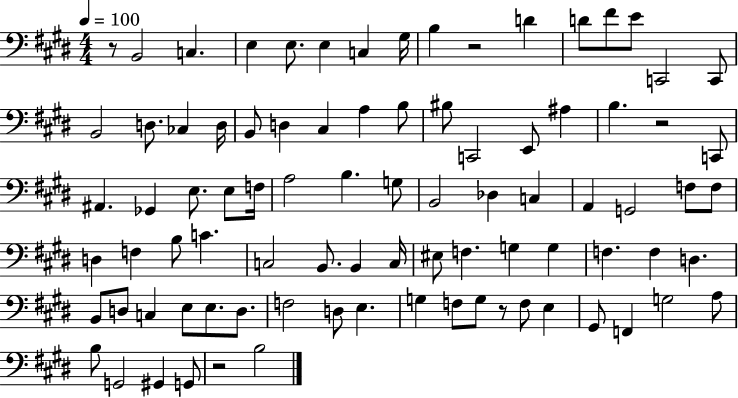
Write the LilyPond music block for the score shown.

{
  \clef bass
  \numericTimeSignature
  \time 4/4
  \key e \major
  \tempo 4 = 100
  r8 b,2 c4. | e4 e8. e4 c4 gis16 | b4 r2 d'4 | d'8 fis'8 e'8 c,2 c,8 | \break b,2 d8. ces4 d16 | b,8 d4 cis4 a4 b8 | bis8 c,2 e,8 ais4 | b4. r2 c,8 | \break ais,4. ges,4 e8. e8 f16 | a2 b4. g8 | b,2 des4 c4 | a,4 g,2 f8 f8 | \break d4 f4 b8 c'4. | c2 b,8. b,4 c16 | eis8 f4. g4 g4 | f4. f4 d4. | \break b,8 d8 c4 e8 e8. d8. | f2 d8 e4. | g4 f8 g8 r8 f8 e4 | gis,8 f,4 g2 a8 | \break b8 g,2 gis,4 g,8 | r2 b2 | \bar "|."
}